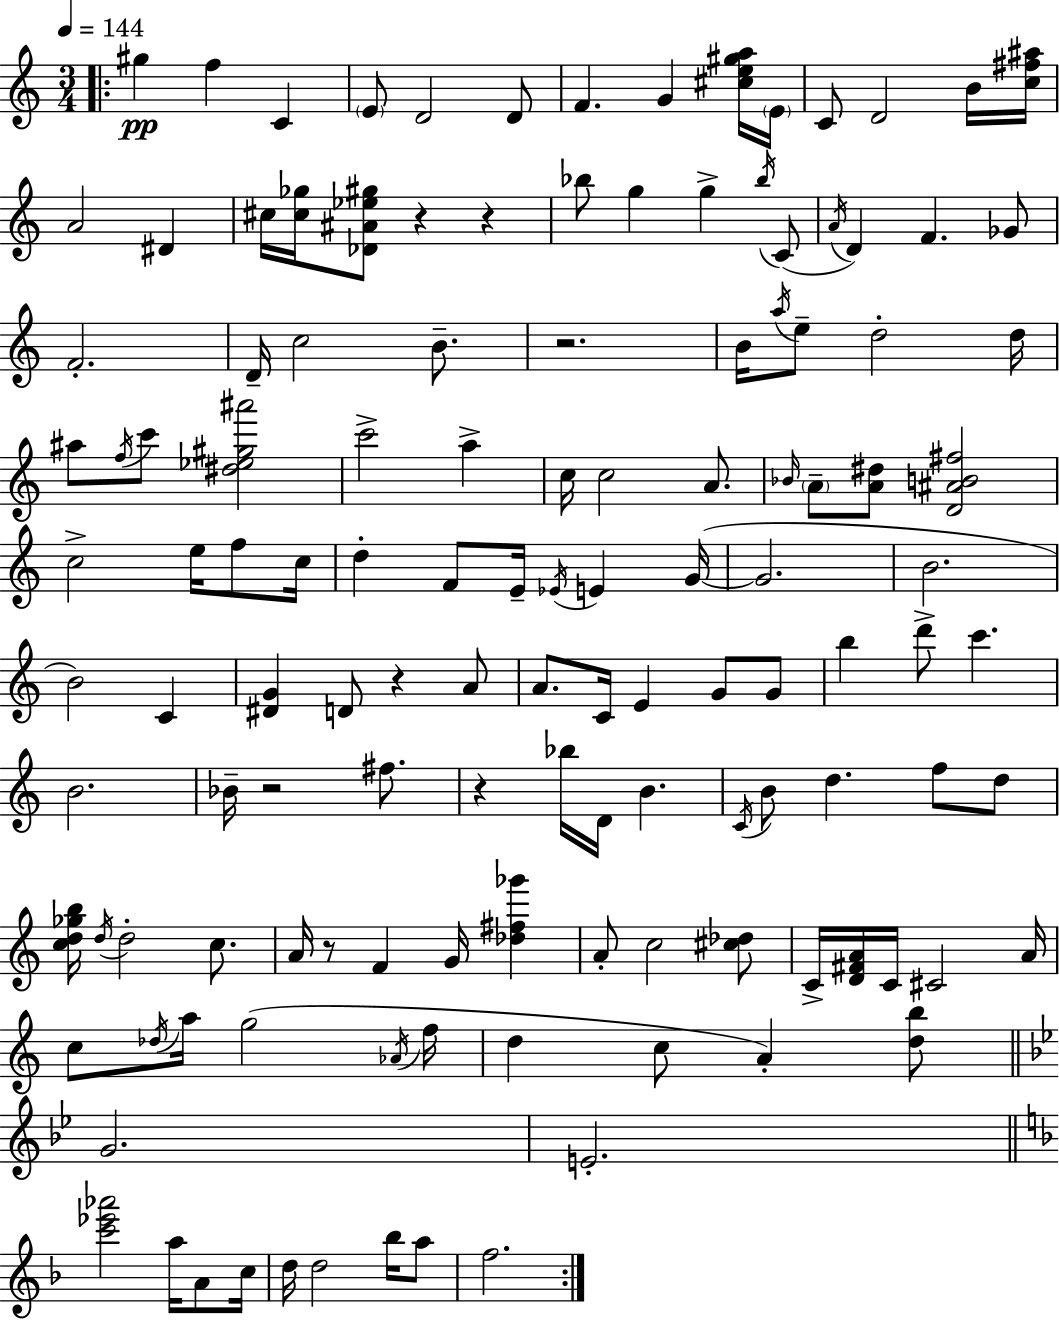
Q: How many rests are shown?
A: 7